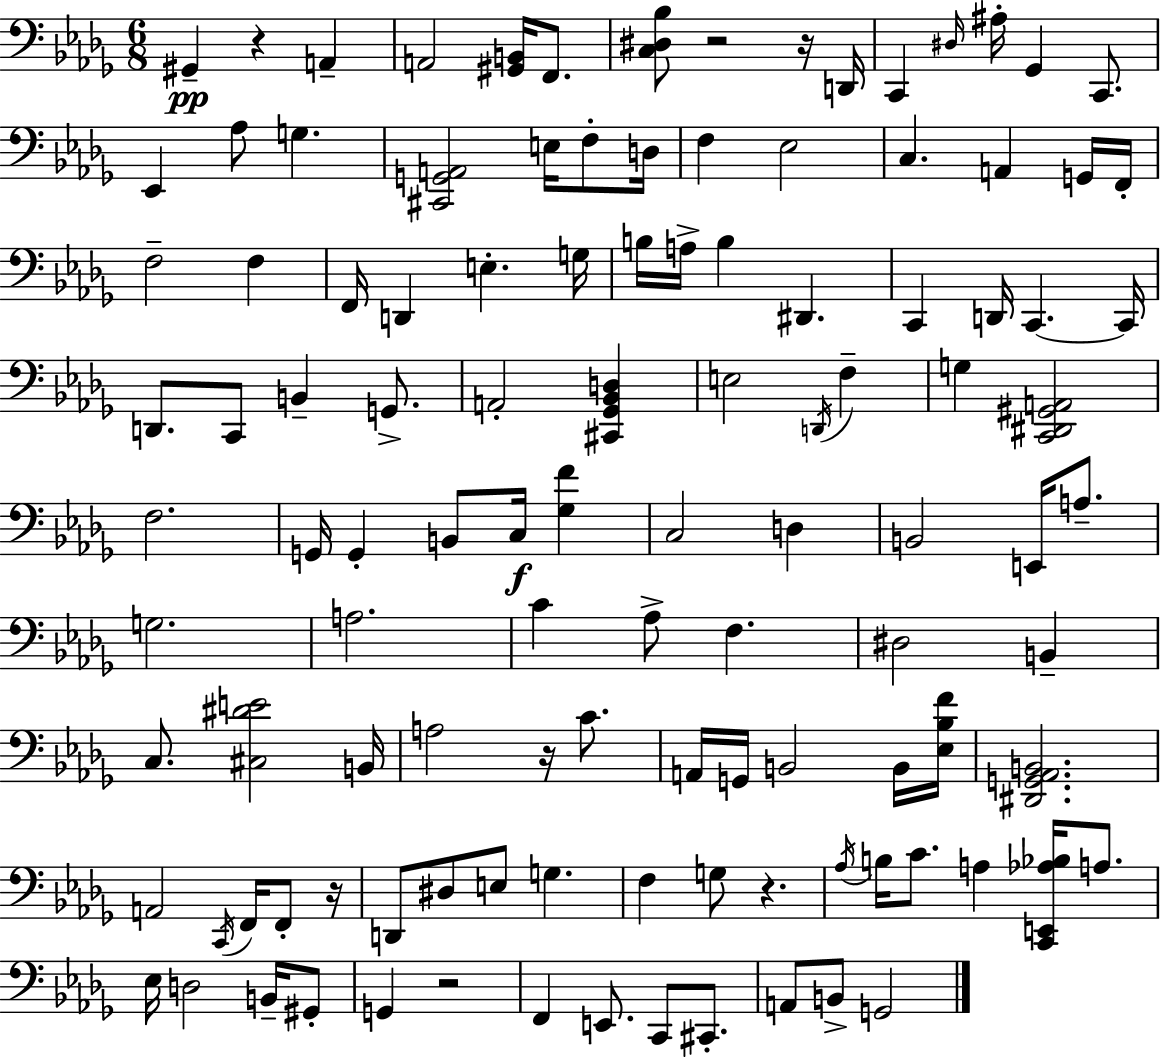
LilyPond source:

{
  \clef bass
  \numericTimeSignature
  \time 6/8
  \key bes \minor
  gis,4--\pp r4 a,4-- | a,2 <gis, b,>16 f,8. | <c dis bes>8 r2 r16 d,16 | c,4 \grace { dis16 } ais16-. ges,4 c,8. | \break ees,4 aes8 g4. | <cis, g, a,>2 e16 f8-. d16 | f4 ees2 | c4. a,4 g,16 f,16-. | \break f2-- f4 | f,16 d,4 e4.-. g16 | b16 a16-> b4 dis,4. | c,4 d,16 c,4.~ c,16 | \break d,8. c,8 b,4-- g,8.-> | a,2-. <cis, ges, bes, d>4 | e2 \acciaccatura { d,16 } f4-- | g4 <c, dis, gis, a,>2 | \break f2. | g,16 g,4-. b,8 c16\f <ges f'>4 | c2 d4 | b,2 e,16 a8.-- | \break g2. | a2. | c'4 aes8-> f4. | dis2 b,4-- | \break c8. <cis dis' e'>2 b,16 | a2 r16 c'8. | a,16 g,16 b,2 b,16 <ees bes f'>16 | <dis, g, aes, b,>2. | \break a,2 \acciaccatura { c,16 } f,16 f,8-. r16 | d,8 dis8 e8 g4. | f4 g8 r4. | \acciaccatura { aes16 } b16 c'8. a4 <c, e, aes bes>16 a8. | \break ees16 d2 b,16-- gis,8-. | g,4 r2 | f,4 e,8. c,8 cis,8.-. | a,8 b,8-> g,2 | \break \bar "|."
}